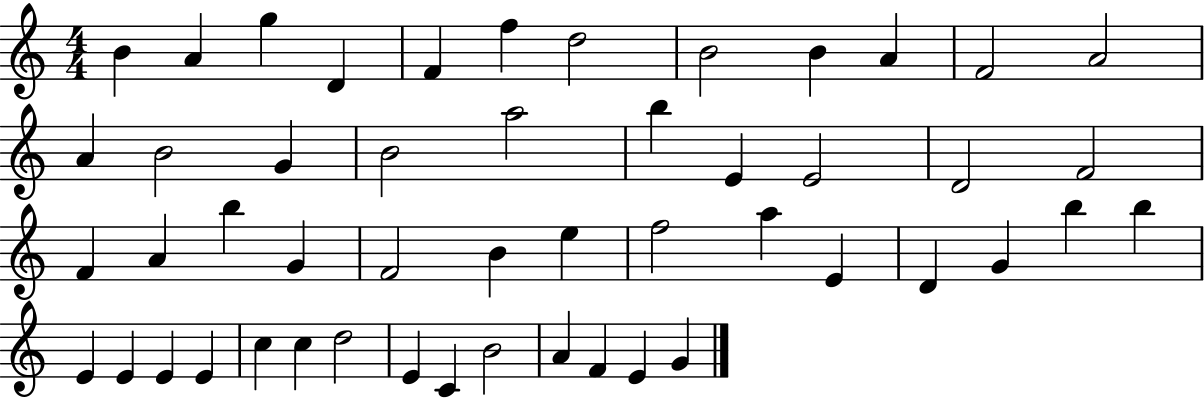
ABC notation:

X:1
T:
M:4/4
L:1/8
K:C
B2 A2 g2 D2 | F2 f2 d4 | B4 B2 A2 | F4 A4 |
A2 B4 G2 | B4 a4 | b2 E2 E4 | D4 F4 |
F2 A2 b2 G2 | F4 B2 e2 | f4 a2 E2 | D2 G2 b2 b2 |
E2 E2 E2 E2 | c2 c2 d4 | E2 C2 B4 | A2 F2 E2 G2 |]